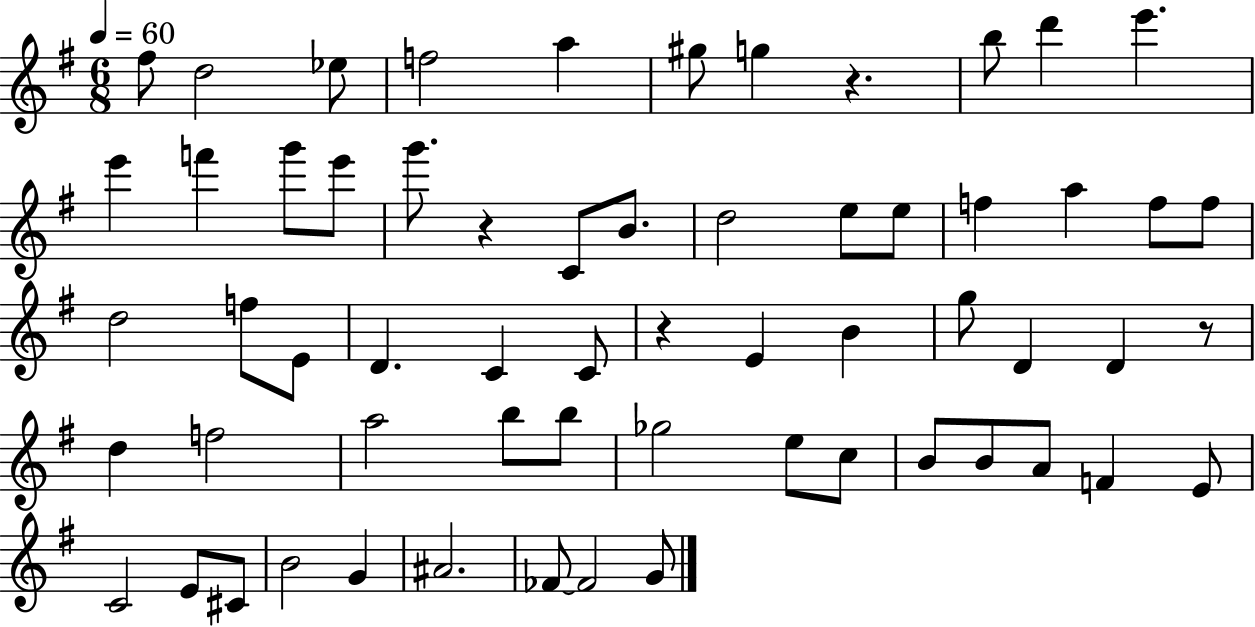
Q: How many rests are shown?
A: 4